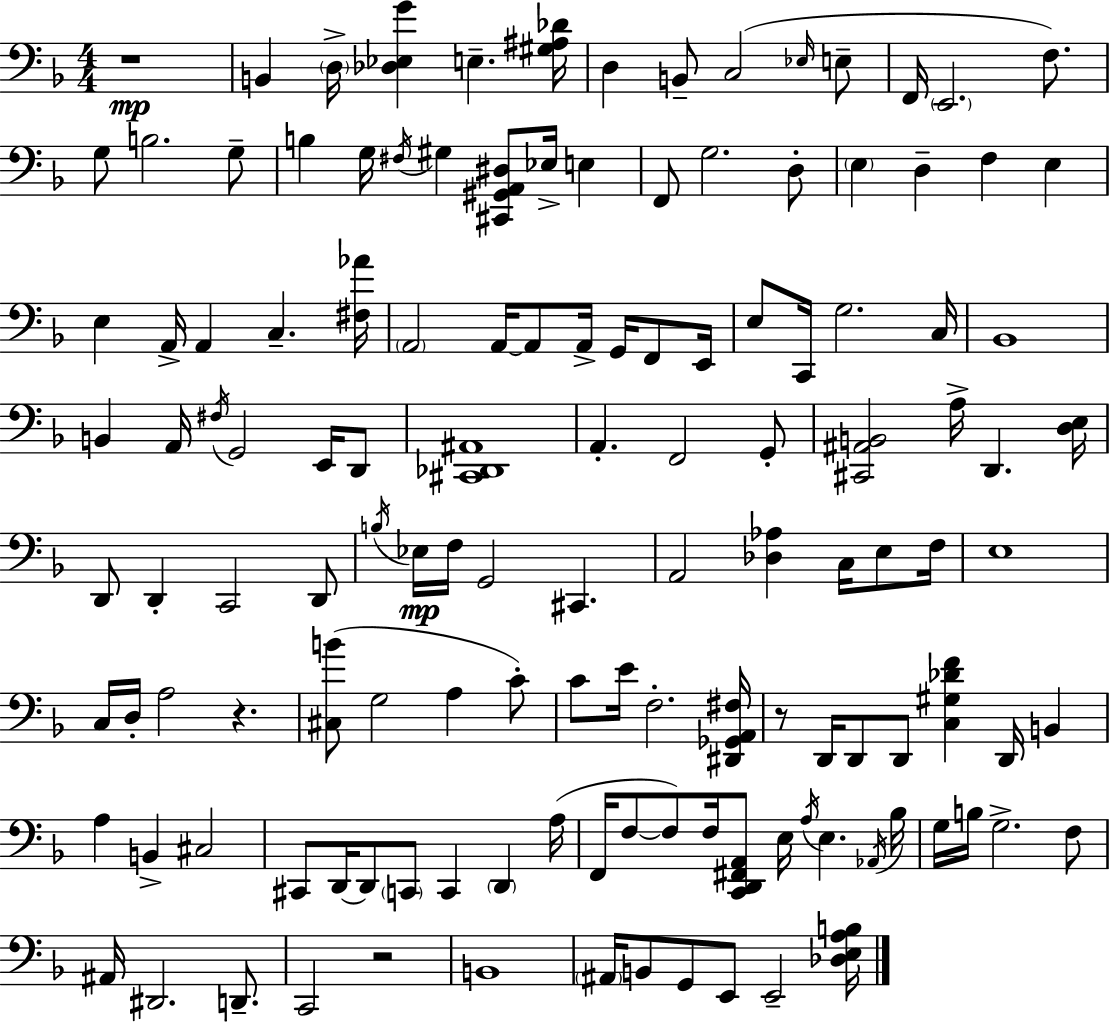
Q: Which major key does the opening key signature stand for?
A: F major